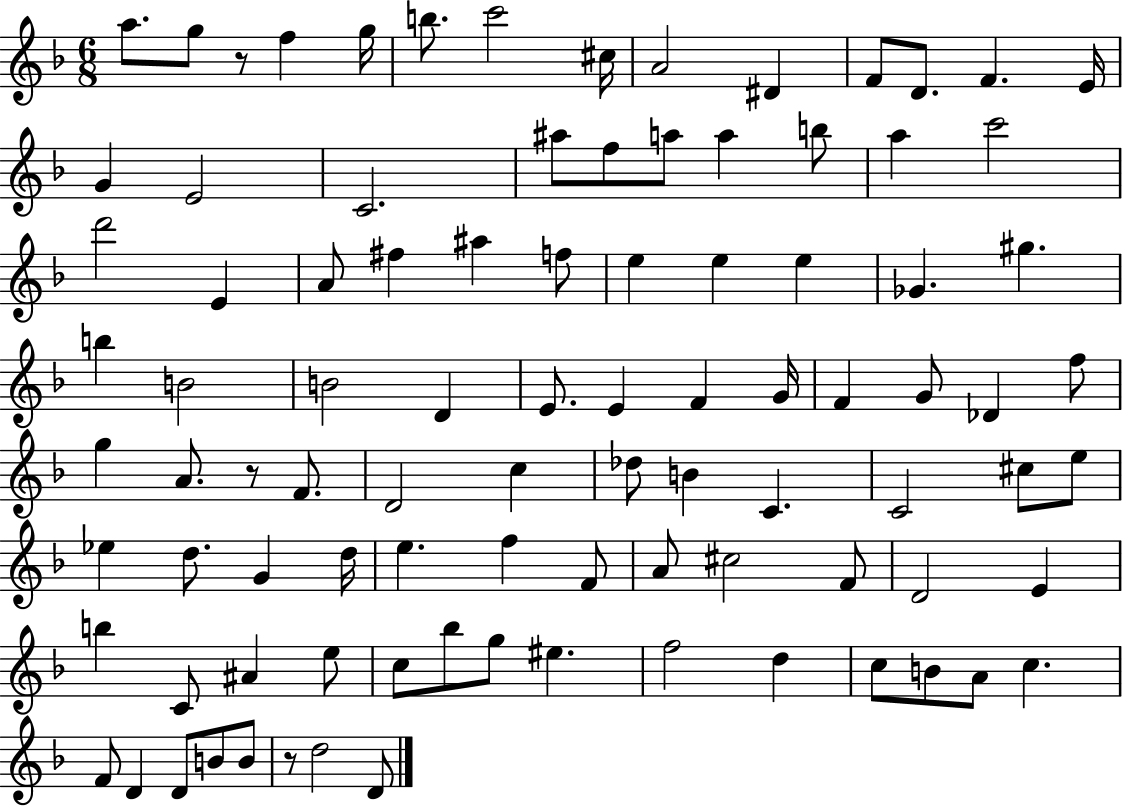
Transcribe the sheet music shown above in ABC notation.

X:1
T:
M:6/8
L:1/8
K:F
a3/2 g z f2 g/2 | =b3/2 c'4 ^c/2 | A4 ^D2 | F D3/2 F3 E/2 |
G2 E4 | C6 | ^a f =a =a2 =b | a2 c'4 |
d'4 E2 | A ^f2 ^a2 =f | e2 e2 e2 | _G3 ^g3 |
=b2 =B4 | =B4 D2 | E3/2 E2 F2 G/2 | F2 G _D2 f |
g2 A3/2 z F3/2 | D4 c2 | _d =B2 C3 | C4 ^c e |
_e2 d3/2 G2 d/2 | e3 f2 F | A ^c4 F | D4 E2 |
=b2 C ^A2 e | c b g ^e3 | f4 d2 | c =B A c3 |
F D2 D =B =B | z d4 D |]